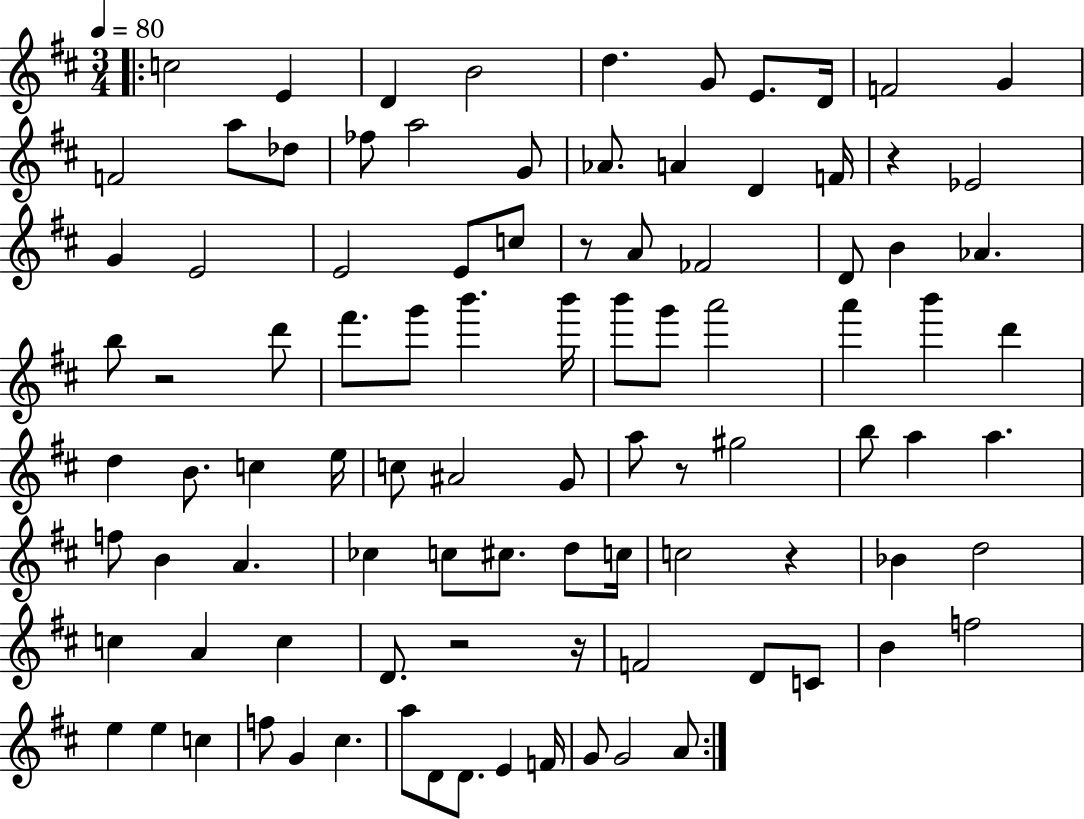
C5/h E4/q D4/q B4/h D5/q. G4/e E4/e. D4/s F4/h G4/q F4/h A5/e Db5/e Fb5/e A5/h G4/e Ab4/e. A4/q D4/q F4/s R/q Eb4/h G4/q E4/h E4/h E4/e C5/e R/e A4/e Fb4/h D4/e B4/q Ab4/q. B5/e R/h D6/e F#6/e. G6/e B6/q. B6/s B6/e G6/e A6/h A6/q B6/q D6/q D5/q B4/e. C5/q E5/s C5/e A#4/h G4/e A5/e R/e G#5/h B5/e A5/q A5/q. F5/e B4/q A4/q. Cb5/q C5/e C#5/e. D5/e C5/s C5/h R/q Bb4/q D5/h C5/q A4/q C5/q D4/e. R/h R/s F4/h D4/e C4/e B4/q F5/h E5/q E5/q C5/q F5/e G4/q C#5/q. A5/e D4/e D4/e. E4/q F4/s G4/e G4/h A4/e